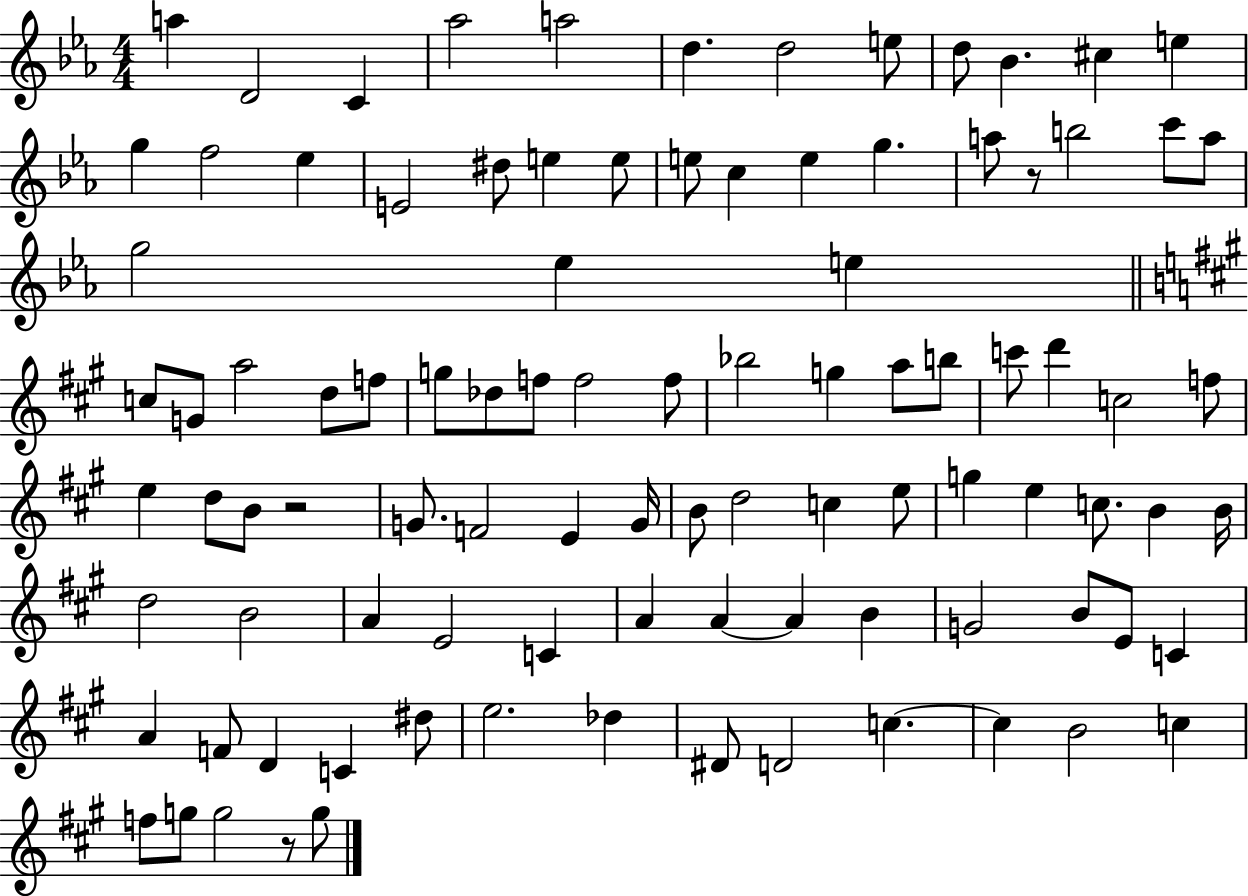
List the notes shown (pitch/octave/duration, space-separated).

A5/q D4/h C4/q Ab5/h A5/h D5/q. D5/h E5/e D5/e Bb4/q. C#5/q E5/q G5/q F5/h Eb5/q E4/h D#5/e E5/q E5/e E5/e C5/q E5/q G5/q. A5/e R/e B5/h C6/e A5/e G5/h Eb5/q E5/q C5/e G4/e A5/h D5/e F5/e G5/e Db5/e F5/e F5/h F5/e Bb5/h G5/q A5/e B5/e C6/e D6/q C5/h F5/e E5/q D5/e B4/e R/h G4/e. F4/h E4/q G4/s B4/e D5/h C5/q E5/e G5/q E5/q C5/e. B4/q B4/s D5/h B4/h A4/q E4/h C4/q A4/q A4/q A4/q B4/q G4/h B4/e E4/e C4/q A4/q F4/e D4/q C4/q D#5/e E5/h. Db5/q D#4/e D4/h C5/q. C5/q B4/h C5/q F5/e G5/e G5/h R/e G5/e